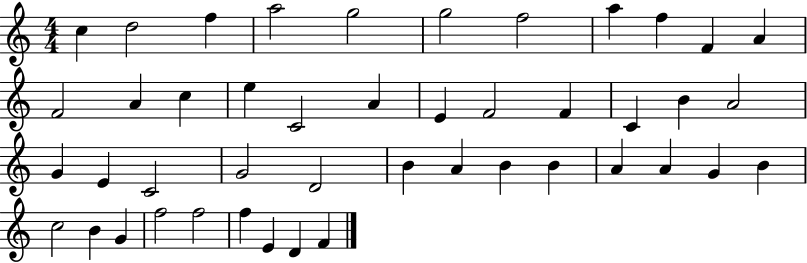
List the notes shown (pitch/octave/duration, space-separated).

C5/q D5/h F5/q A5/h G5/h G5/h F5/h A5/q F5/q F4/q A4/q F4/h A4/q C5/q E5/q C4/h A4/q E4/q F4/h F4/q C4/q B4/q A4/h G4/q E4/q C4/h G4/h D4/h B4/q A4/q B4/q B4/q A4/q A4/q G4/q B4/q C5/h B4/q G4/q F5/h F5/h F5/q E4/q D4/q F4/q